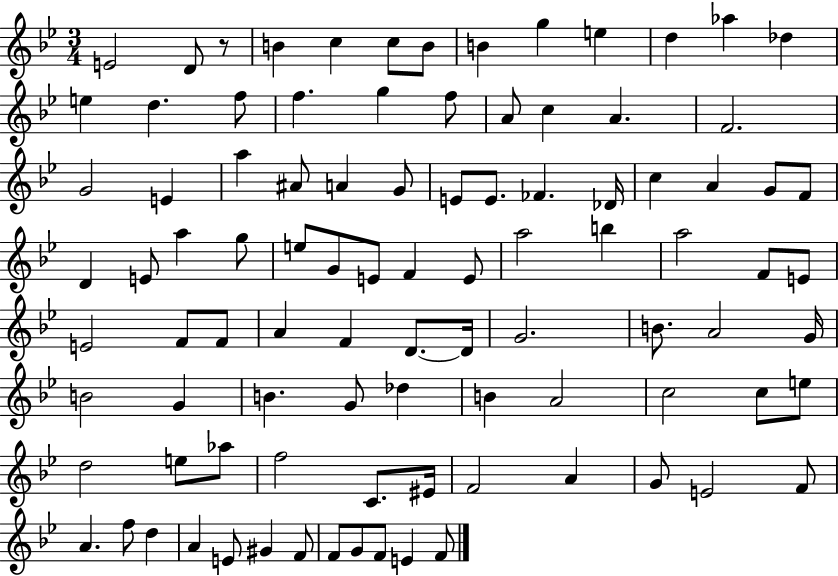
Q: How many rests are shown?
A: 1